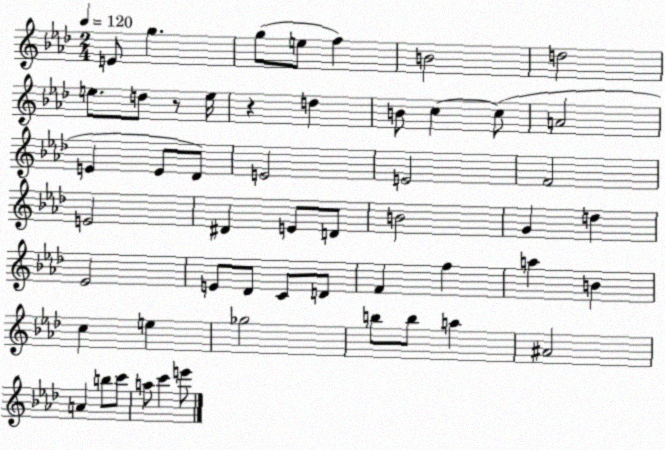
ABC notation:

X:1
T:
M:2/4
L:1/8
Q:1/4=120
K:Ab
=E g3 | (g =e f2) | =B4 | =d4 |
=e3/2 =d z =e/2 | z2 =d2 | =B c2- (c | =A4 |
=E2 =E D) | =E4 | =E4 | F4 |
=E4 | ^D2 =E =D | =B4 | G2 =d2 |
E4 | =E D C =D | F2 f2 | =a2 =B2 |
c2 =e2 | _g4 | =b =b =a2 | ^A4 |
=A2 =b c' | =a c'2 =e' |]